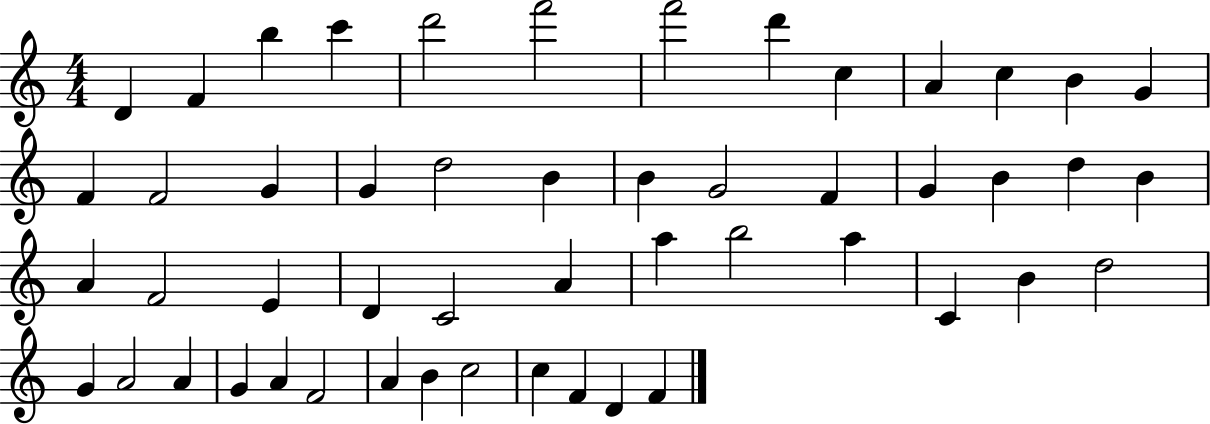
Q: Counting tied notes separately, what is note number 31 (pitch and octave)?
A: C4